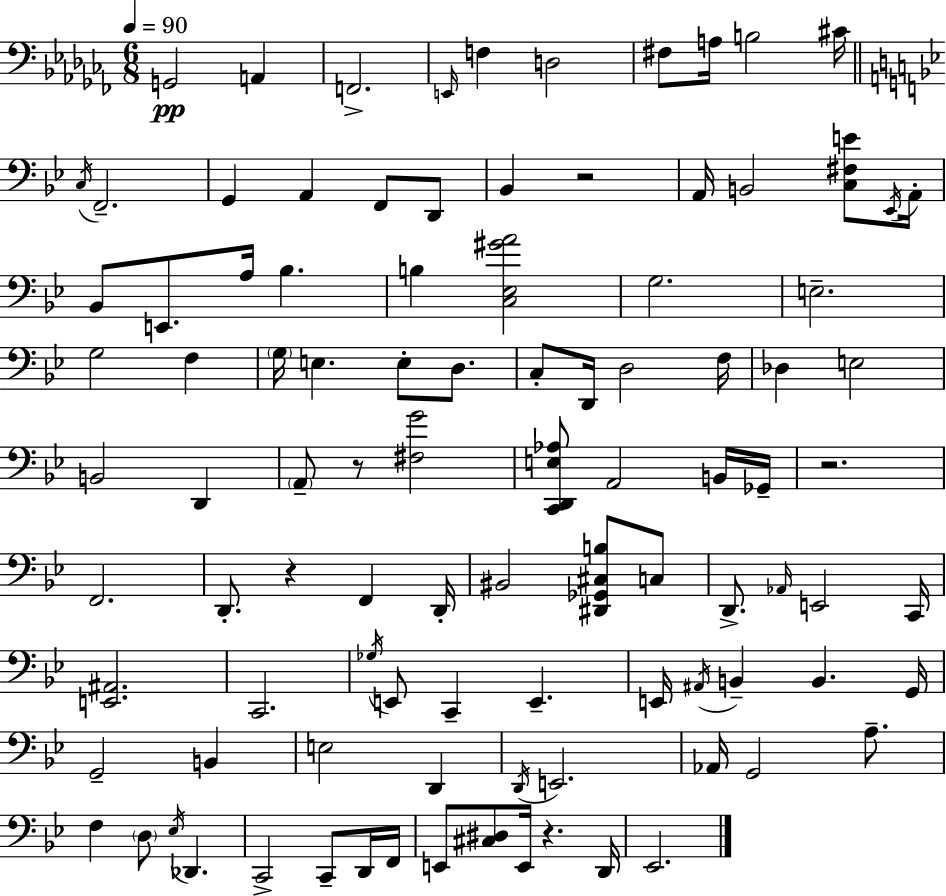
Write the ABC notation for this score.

X:1
T:
M:6/8
L:1/8
Q:1/4=90
K:Abm clef=bass
!pp!=G,,4 =A,,2 | !accent!=F,,6 | {=E,,/2} =F,2 =D,4 | ^F, =A,/2 =B,4 ^C/2 ||
K:Bb clef=bass
{/C,/2} !tenuto!F,,6 | G,,2 A,,2 F,, D,, | B,,2 z4 | A,,/2 =B,,4 [C,^F,=E] {/_E,,/2} .A,,/2 |
B,, =E,,3/2 A,/2 B,3 | =B,2 [C,E,^GA]4 | G,6 | !tenuto!=E,6 |
G,4 F,2 | G,/2 =E,3 .=E, D,3/2 | .C, D,,/2 D,4 F,/2 | _D,2 =E,4 |
=B,,4 D,,2 | !tenuto!A,, z [^F,G]4 | [C,,D,,=E,_A,] =A,,4 =B,,/2 !tenuto!_G,,/2 | z6 |
F,,6 | .D,,3/2 z2 F,,2 .D,,/2 | ^B,,4 [^D,,_G,,^C,=B,] =C, | !accent!D,,3/2 {_A,,/2} =E,,4 C,,/2 |
[=E,,^A,,]6 | C,,6 | {/_G,/2} =E,, !tenuto!C,,2 !tenuto!=E,,3 | =E,,/2 {/^A,,/2} !tenuto!=B,,2 =B,,3 G,,/2 |
!tenuto!G,,4 =B,,2 | =E,4 D,,2 | {/D,,/2} =E,,6 | _A,,/2 G,,4 !tenuto!=A,3/2 |
F,2 D, {/E,/2} _D,,3 | !accent!C,,4 !tenuto!C,, D,,/2 F,,/2 | =E,, [^C,^D,] =E,,/2 z3 =D,,/2 | E,,6 |]